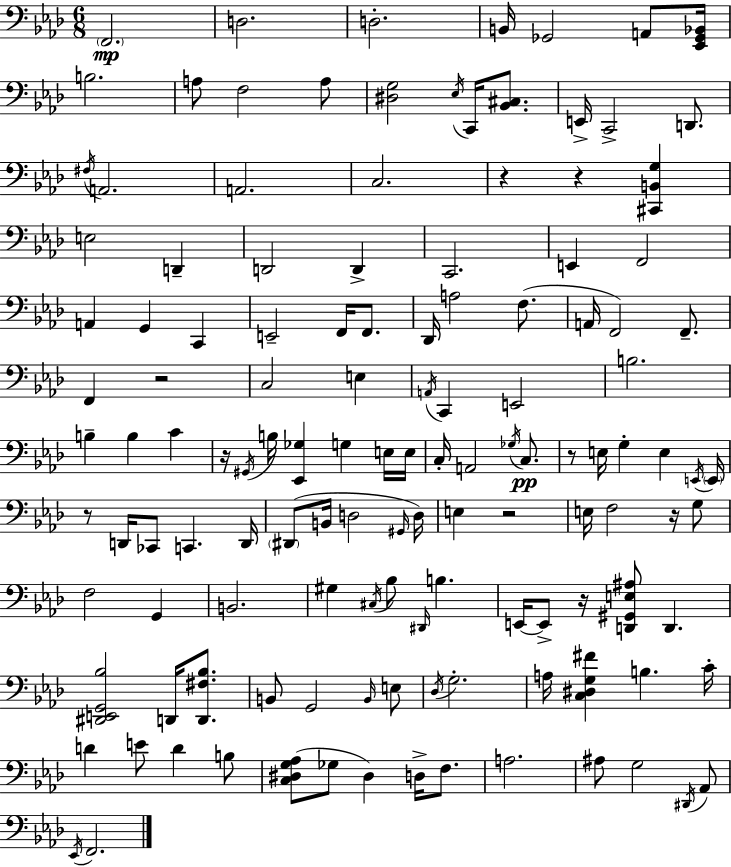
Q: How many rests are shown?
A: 9